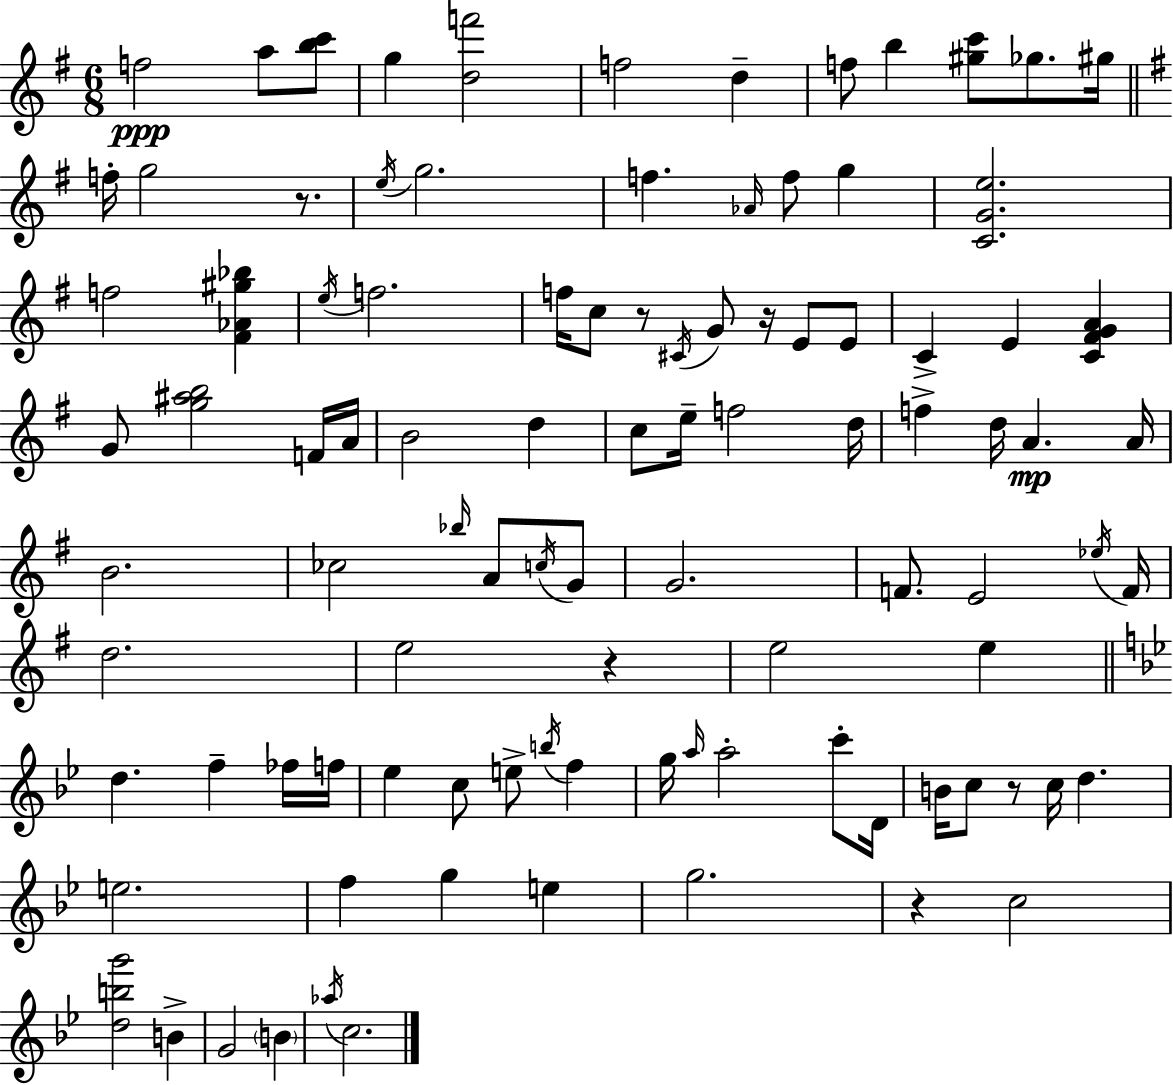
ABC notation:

X:1
T:
M:6/8
L:1/8
K:G
!ppp!=f4 a [bc'] | g2 [d=f']4 | =f4 !tenuto!d2 | =f b2 [^gc'] _g3/2 ^g/2 ||
K:G
.=f/2 g4 z3/2 | {/e/2} g6 | =f3 {_A/2} =f g2 | [CGe]6 |
=f4 [^F_A^g_b]2 | {/e/2} =f6 | =f/2 c z {/^C/2} G z/2 E E | !accent!C2 E2 [CFGA]2 |
G [g^ab]4 =F/2 =A/2 | B4 d2 | c !tenuto!e/2 =f4 d/2 | !accent!=f2 d/2 !mp!A3 A/2 |
B6 | _c4 {_b/2} A {/=c/2} G | G6 | =F3/2 E4 {/_e/2} =F/2 |
d6 | e4 z2 | e4 e2 ||
K:Bb
d3 !tenuto!f2 _f/2 =f/2 | e2 c !accent!=e {/=b/2} f2 | g/2 {a/2} .a4 .c' D/2 | =B/2 c z c/2 d3 |
=e6 | f2 g2 =e2 | g6 | z2 c4 |
[d=bg']4 !accent!=B2 | G4 =B2 | {/_a/2} c6 |]